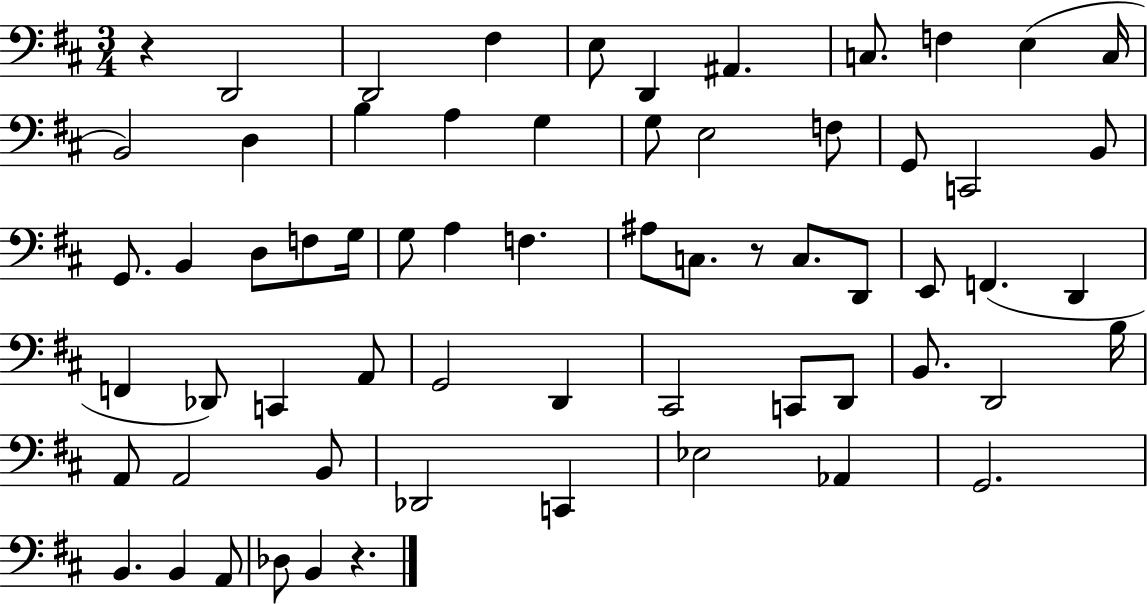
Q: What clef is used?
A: bass